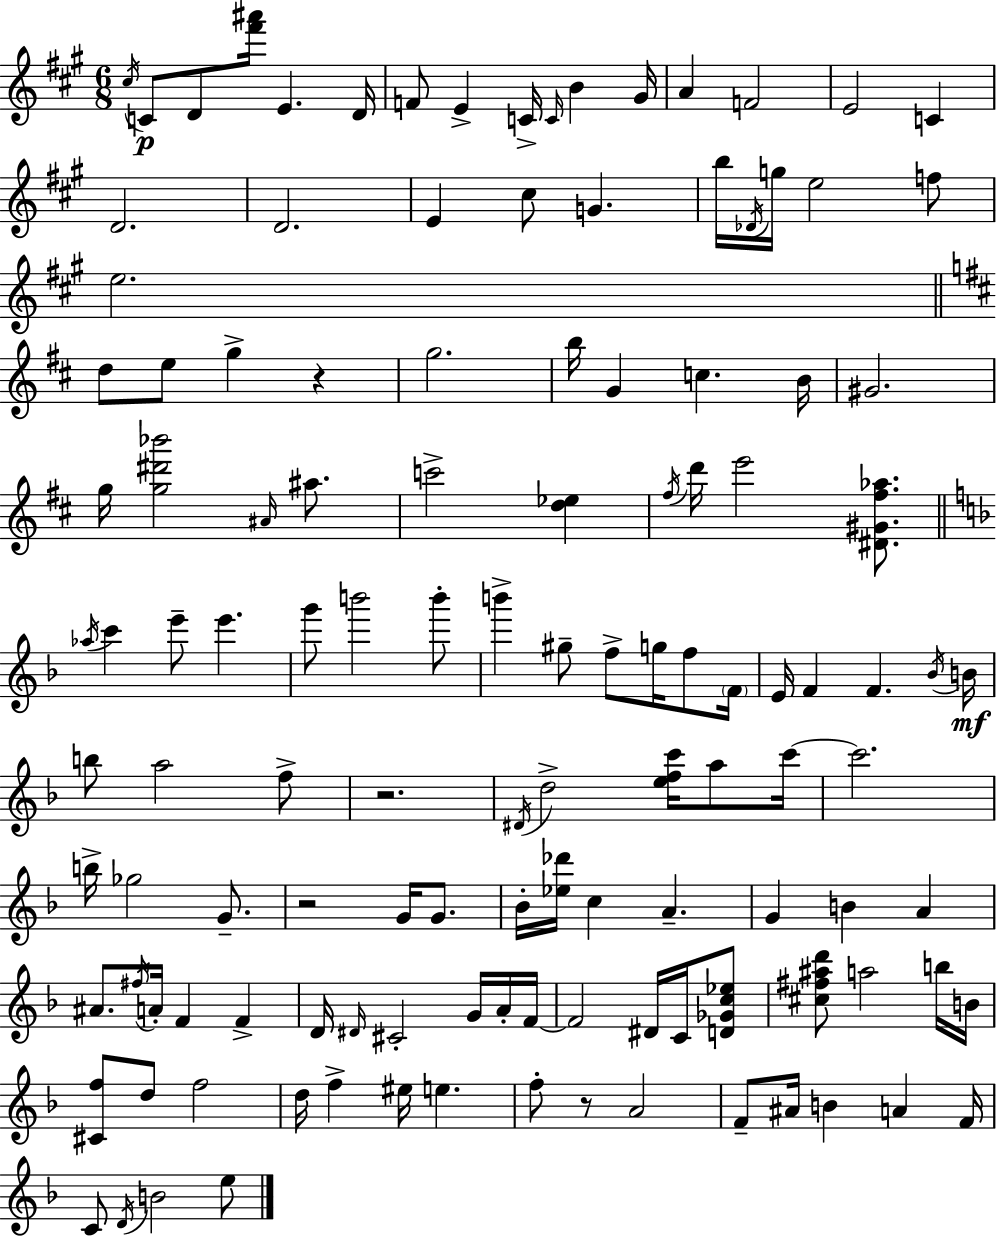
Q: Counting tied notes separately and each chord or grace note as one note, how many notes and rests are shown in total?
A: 126